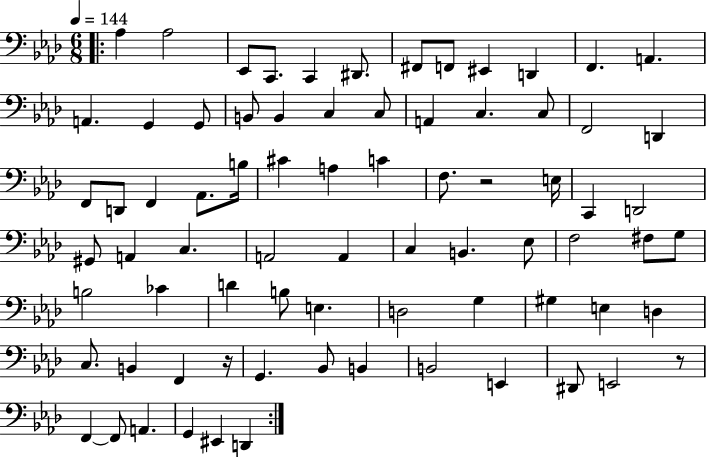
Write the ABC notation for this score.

X:1
T:
M:6/8
L:1/8
Q:1/4=144
K:Ab clef=bass
|: A,2 A,4 | E,, C,,3/2 C,,2 ^D,,3/2 | ^F,, =F,, ^E,,2 =D,,2 | F,,3 =A,,3 |
=A,,3 G,,2 G,, | =B,, =B,,2 C,2 C, | =A,,2 C,3 C, | F,,4 =D,,2 |
F,, =D,, F,,2 A,,3/2 =B,/2 | ^C2 =A,2 =C2 | F,3/2 z4 =E,/2 | C,,2 =D,,4 |
^G,, =A,,2 C,3 | =A,,4 =A,,2 | C,2 =B,,3 E, | F,4 ^F, G, |
=B,4 _C2 | =D2 =B, =E,3 | =D,4 G,2 | ^G,2 =E,2 =D,2 |
C,3/2 =B,,2 F,,2 z/2 | G,,3 B,, =B,,2 | =B,,4 =E,,2 | ^D,, =E,,4 z |
F,,2- F,, =A,,3 | G,,2 ^E,,2 =D,,2 :|